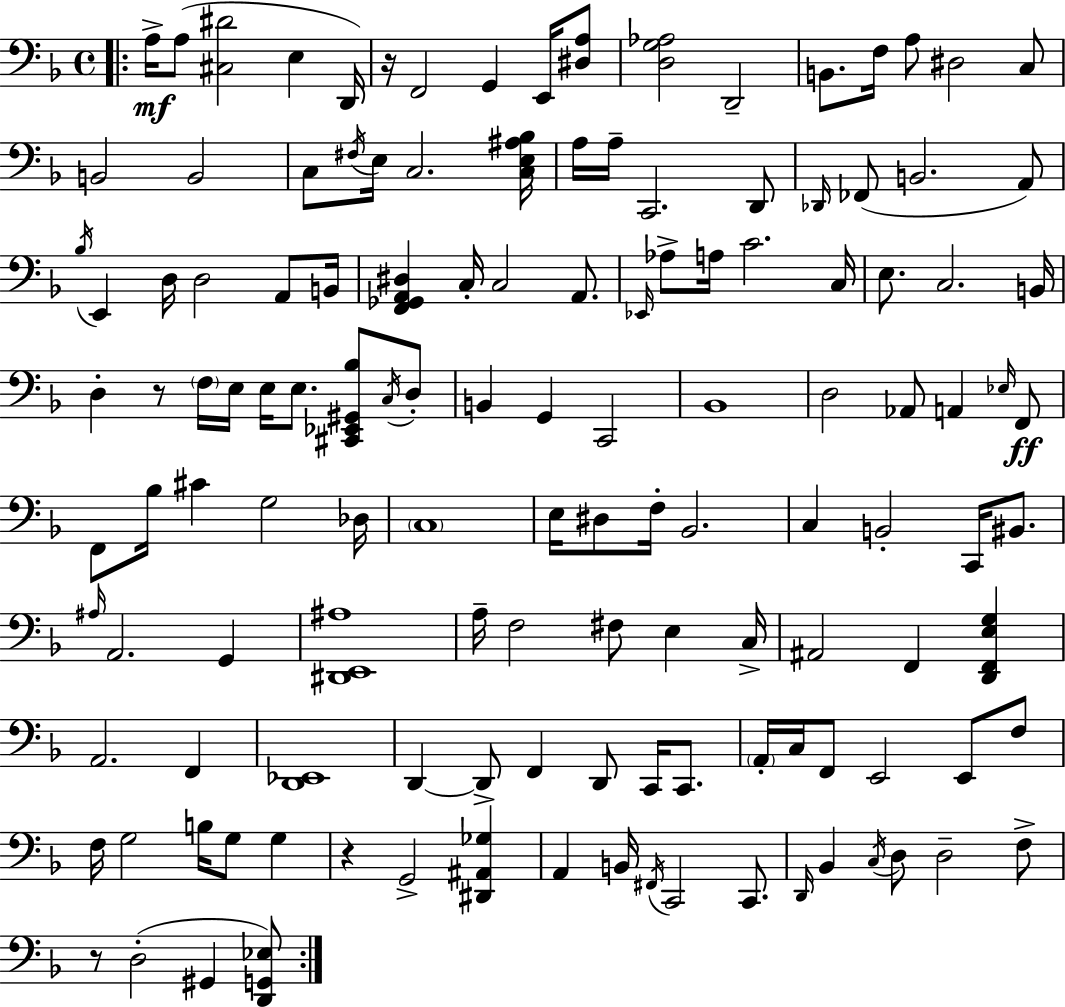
{
  \clef bass
  \time 4/4
  \defaultTimeSignature
  \key f \major
  \repeat volta 2 { \bar ".|:" a16->\mf a8( <cis dis'>2 e4 d,16) | r16 f,2 g,4 e,16 <dis a>8 | <d g aes>2 d,2-- | b,8. f16 a8 dis2 c8 | \break b,2 b,2 | c8 \acciaccatura { fis16 } e16 c2. <c e ais bes>16 | a16 a16-- c,2. d,8 | \grace { des,16 } fes,8( b,2. a,8) | \break \acciaccatura { bes16 } e,4 d16 d2 a,8 b,16 | <f, ges, a, dis>4 c16-. c2 a,8. | \grace { ees,16 } aes8-> a16 c'2. c16 | e8. c2. b,16 | \break d4-. r8 \parenthesize f16 e16 e16 e8. <cis, ees, gis, bes>8 \acciaccatura { c16 } d8-. | b,4 g,4 c,2 | bes,1 | d2 aes,8 a,4 \grace { ees16 }\ff f,8 | \break f,8 bes16 cis'4 g2 des16 | \parenthesize c1 | e16 dis8 f16-. bes,2. | c4 b,2-. c,16 bis,8. | \break \grace { ais16 } a,2. g,4 | <dis, e, ais>1 | a16-- f2 fis8 e4 c16-> | ais,2 f,4 <d, f, e g>4 | \break a,2. f,4 | <d, ees,>1 | d,4~ d,8-> f,4 d,8 c,16 c,8. | \parenthesize a,16-. c16 f,8 e,2 e,8 f8 | \break f16 g2 b16 g8 g4 | r4 g,2-> <dis, ais, ges>4 | a,4 b,16 \acciaccatura { fis,16 } c,2 c,8. | \grace { d,16 } bes,4 \acciaccatura { c16 } d8 d2-- f8-> | \break r8 d2-.( gis,4 <d, g, ees>8) | }
}